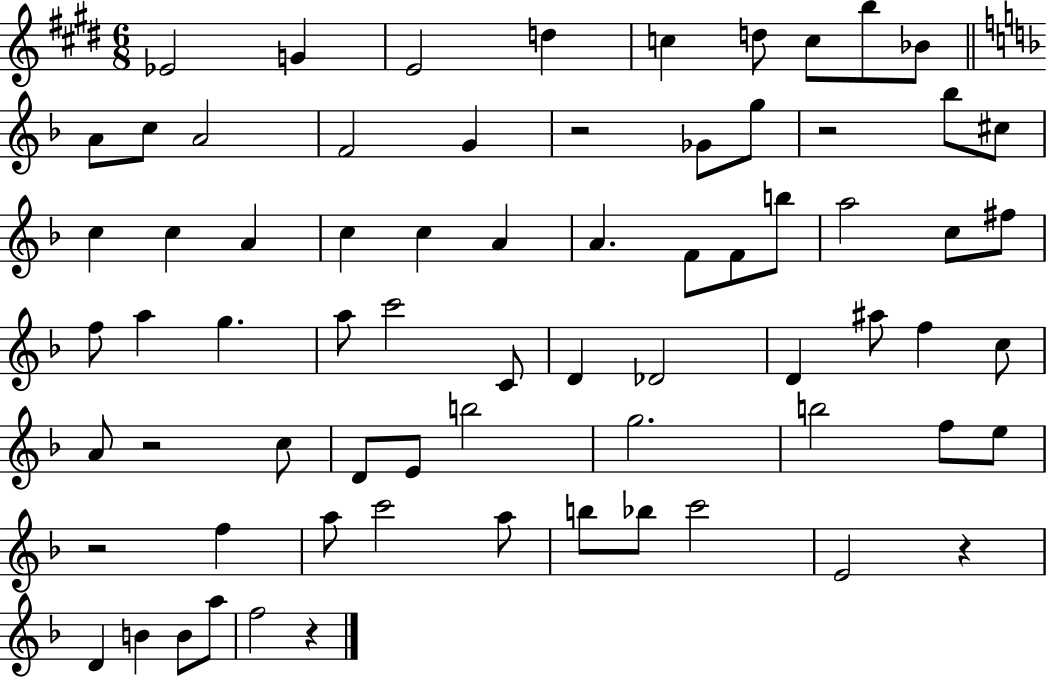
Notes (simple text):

Eb4/h G4/q E4/h D5/q C5/q D5/e C5/e B5/e Bb4/e A4/e C5/e A4/h F4/h G4/q R/h Gb4/e G5/e R/h Bb5/e C#5/e C5/q C5/q A4/q C5/q C5/q A4/q A4/q. F4/e F4/e B5/e A5/h C5/e F#5/e F5/e A5/q G5/q. A5/e C6/h C4/e D4/q Db4/h D4/q A#5/e F5/q C5/e A4/e R/h C5/e D4/e E4/e B5/h G5/h. B5/h F5/e E5/e R/h F5/q A5/e C6/h A5/e B5/e Bb5/e C6/h E4/h R/q D4/q B4/q B4/e A5/e F5/h R/q